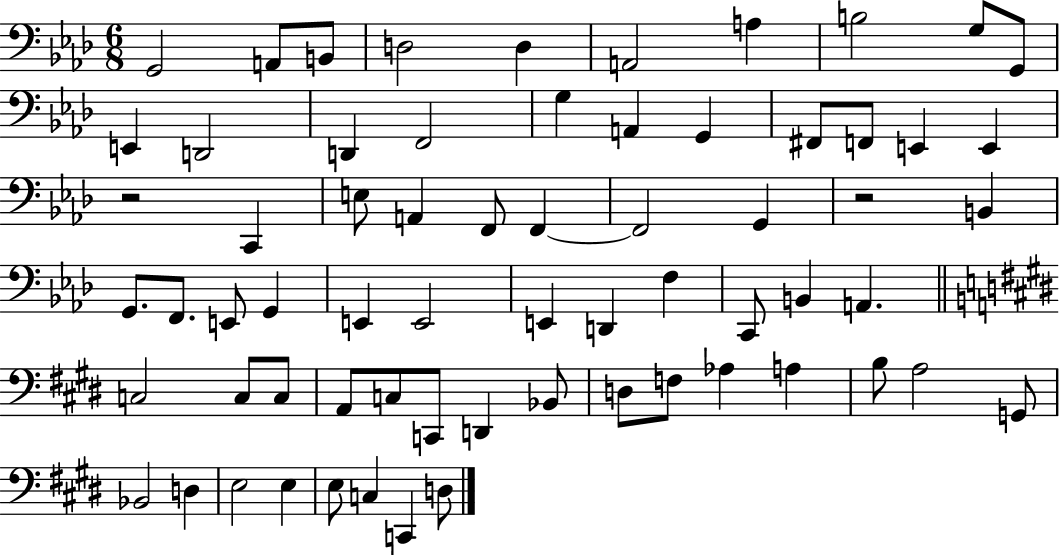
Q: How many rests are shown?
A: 2